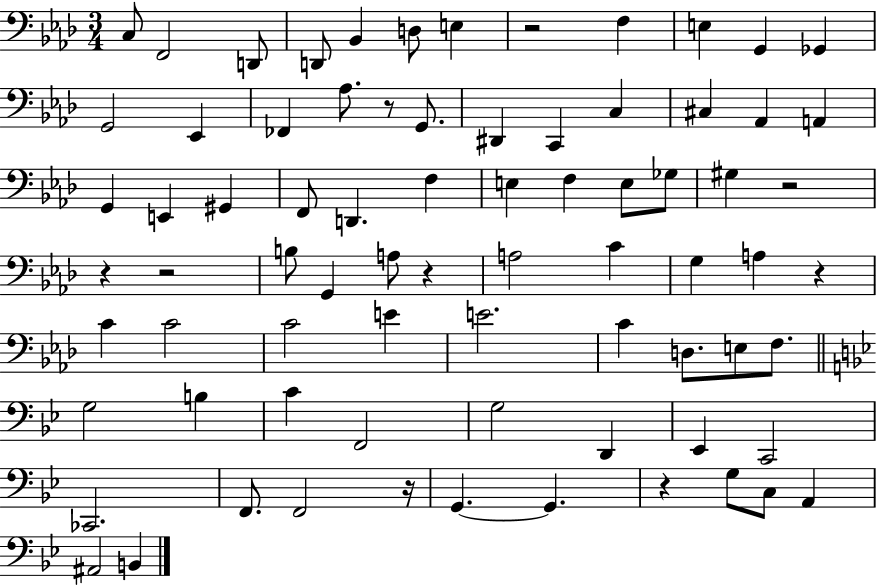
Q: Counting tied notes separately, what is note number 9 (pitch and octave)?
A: E3